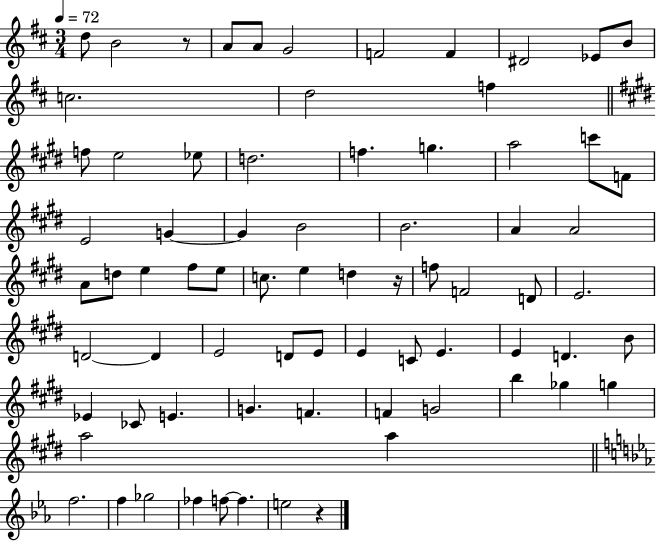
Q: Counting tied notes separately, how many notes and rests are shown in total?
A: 74